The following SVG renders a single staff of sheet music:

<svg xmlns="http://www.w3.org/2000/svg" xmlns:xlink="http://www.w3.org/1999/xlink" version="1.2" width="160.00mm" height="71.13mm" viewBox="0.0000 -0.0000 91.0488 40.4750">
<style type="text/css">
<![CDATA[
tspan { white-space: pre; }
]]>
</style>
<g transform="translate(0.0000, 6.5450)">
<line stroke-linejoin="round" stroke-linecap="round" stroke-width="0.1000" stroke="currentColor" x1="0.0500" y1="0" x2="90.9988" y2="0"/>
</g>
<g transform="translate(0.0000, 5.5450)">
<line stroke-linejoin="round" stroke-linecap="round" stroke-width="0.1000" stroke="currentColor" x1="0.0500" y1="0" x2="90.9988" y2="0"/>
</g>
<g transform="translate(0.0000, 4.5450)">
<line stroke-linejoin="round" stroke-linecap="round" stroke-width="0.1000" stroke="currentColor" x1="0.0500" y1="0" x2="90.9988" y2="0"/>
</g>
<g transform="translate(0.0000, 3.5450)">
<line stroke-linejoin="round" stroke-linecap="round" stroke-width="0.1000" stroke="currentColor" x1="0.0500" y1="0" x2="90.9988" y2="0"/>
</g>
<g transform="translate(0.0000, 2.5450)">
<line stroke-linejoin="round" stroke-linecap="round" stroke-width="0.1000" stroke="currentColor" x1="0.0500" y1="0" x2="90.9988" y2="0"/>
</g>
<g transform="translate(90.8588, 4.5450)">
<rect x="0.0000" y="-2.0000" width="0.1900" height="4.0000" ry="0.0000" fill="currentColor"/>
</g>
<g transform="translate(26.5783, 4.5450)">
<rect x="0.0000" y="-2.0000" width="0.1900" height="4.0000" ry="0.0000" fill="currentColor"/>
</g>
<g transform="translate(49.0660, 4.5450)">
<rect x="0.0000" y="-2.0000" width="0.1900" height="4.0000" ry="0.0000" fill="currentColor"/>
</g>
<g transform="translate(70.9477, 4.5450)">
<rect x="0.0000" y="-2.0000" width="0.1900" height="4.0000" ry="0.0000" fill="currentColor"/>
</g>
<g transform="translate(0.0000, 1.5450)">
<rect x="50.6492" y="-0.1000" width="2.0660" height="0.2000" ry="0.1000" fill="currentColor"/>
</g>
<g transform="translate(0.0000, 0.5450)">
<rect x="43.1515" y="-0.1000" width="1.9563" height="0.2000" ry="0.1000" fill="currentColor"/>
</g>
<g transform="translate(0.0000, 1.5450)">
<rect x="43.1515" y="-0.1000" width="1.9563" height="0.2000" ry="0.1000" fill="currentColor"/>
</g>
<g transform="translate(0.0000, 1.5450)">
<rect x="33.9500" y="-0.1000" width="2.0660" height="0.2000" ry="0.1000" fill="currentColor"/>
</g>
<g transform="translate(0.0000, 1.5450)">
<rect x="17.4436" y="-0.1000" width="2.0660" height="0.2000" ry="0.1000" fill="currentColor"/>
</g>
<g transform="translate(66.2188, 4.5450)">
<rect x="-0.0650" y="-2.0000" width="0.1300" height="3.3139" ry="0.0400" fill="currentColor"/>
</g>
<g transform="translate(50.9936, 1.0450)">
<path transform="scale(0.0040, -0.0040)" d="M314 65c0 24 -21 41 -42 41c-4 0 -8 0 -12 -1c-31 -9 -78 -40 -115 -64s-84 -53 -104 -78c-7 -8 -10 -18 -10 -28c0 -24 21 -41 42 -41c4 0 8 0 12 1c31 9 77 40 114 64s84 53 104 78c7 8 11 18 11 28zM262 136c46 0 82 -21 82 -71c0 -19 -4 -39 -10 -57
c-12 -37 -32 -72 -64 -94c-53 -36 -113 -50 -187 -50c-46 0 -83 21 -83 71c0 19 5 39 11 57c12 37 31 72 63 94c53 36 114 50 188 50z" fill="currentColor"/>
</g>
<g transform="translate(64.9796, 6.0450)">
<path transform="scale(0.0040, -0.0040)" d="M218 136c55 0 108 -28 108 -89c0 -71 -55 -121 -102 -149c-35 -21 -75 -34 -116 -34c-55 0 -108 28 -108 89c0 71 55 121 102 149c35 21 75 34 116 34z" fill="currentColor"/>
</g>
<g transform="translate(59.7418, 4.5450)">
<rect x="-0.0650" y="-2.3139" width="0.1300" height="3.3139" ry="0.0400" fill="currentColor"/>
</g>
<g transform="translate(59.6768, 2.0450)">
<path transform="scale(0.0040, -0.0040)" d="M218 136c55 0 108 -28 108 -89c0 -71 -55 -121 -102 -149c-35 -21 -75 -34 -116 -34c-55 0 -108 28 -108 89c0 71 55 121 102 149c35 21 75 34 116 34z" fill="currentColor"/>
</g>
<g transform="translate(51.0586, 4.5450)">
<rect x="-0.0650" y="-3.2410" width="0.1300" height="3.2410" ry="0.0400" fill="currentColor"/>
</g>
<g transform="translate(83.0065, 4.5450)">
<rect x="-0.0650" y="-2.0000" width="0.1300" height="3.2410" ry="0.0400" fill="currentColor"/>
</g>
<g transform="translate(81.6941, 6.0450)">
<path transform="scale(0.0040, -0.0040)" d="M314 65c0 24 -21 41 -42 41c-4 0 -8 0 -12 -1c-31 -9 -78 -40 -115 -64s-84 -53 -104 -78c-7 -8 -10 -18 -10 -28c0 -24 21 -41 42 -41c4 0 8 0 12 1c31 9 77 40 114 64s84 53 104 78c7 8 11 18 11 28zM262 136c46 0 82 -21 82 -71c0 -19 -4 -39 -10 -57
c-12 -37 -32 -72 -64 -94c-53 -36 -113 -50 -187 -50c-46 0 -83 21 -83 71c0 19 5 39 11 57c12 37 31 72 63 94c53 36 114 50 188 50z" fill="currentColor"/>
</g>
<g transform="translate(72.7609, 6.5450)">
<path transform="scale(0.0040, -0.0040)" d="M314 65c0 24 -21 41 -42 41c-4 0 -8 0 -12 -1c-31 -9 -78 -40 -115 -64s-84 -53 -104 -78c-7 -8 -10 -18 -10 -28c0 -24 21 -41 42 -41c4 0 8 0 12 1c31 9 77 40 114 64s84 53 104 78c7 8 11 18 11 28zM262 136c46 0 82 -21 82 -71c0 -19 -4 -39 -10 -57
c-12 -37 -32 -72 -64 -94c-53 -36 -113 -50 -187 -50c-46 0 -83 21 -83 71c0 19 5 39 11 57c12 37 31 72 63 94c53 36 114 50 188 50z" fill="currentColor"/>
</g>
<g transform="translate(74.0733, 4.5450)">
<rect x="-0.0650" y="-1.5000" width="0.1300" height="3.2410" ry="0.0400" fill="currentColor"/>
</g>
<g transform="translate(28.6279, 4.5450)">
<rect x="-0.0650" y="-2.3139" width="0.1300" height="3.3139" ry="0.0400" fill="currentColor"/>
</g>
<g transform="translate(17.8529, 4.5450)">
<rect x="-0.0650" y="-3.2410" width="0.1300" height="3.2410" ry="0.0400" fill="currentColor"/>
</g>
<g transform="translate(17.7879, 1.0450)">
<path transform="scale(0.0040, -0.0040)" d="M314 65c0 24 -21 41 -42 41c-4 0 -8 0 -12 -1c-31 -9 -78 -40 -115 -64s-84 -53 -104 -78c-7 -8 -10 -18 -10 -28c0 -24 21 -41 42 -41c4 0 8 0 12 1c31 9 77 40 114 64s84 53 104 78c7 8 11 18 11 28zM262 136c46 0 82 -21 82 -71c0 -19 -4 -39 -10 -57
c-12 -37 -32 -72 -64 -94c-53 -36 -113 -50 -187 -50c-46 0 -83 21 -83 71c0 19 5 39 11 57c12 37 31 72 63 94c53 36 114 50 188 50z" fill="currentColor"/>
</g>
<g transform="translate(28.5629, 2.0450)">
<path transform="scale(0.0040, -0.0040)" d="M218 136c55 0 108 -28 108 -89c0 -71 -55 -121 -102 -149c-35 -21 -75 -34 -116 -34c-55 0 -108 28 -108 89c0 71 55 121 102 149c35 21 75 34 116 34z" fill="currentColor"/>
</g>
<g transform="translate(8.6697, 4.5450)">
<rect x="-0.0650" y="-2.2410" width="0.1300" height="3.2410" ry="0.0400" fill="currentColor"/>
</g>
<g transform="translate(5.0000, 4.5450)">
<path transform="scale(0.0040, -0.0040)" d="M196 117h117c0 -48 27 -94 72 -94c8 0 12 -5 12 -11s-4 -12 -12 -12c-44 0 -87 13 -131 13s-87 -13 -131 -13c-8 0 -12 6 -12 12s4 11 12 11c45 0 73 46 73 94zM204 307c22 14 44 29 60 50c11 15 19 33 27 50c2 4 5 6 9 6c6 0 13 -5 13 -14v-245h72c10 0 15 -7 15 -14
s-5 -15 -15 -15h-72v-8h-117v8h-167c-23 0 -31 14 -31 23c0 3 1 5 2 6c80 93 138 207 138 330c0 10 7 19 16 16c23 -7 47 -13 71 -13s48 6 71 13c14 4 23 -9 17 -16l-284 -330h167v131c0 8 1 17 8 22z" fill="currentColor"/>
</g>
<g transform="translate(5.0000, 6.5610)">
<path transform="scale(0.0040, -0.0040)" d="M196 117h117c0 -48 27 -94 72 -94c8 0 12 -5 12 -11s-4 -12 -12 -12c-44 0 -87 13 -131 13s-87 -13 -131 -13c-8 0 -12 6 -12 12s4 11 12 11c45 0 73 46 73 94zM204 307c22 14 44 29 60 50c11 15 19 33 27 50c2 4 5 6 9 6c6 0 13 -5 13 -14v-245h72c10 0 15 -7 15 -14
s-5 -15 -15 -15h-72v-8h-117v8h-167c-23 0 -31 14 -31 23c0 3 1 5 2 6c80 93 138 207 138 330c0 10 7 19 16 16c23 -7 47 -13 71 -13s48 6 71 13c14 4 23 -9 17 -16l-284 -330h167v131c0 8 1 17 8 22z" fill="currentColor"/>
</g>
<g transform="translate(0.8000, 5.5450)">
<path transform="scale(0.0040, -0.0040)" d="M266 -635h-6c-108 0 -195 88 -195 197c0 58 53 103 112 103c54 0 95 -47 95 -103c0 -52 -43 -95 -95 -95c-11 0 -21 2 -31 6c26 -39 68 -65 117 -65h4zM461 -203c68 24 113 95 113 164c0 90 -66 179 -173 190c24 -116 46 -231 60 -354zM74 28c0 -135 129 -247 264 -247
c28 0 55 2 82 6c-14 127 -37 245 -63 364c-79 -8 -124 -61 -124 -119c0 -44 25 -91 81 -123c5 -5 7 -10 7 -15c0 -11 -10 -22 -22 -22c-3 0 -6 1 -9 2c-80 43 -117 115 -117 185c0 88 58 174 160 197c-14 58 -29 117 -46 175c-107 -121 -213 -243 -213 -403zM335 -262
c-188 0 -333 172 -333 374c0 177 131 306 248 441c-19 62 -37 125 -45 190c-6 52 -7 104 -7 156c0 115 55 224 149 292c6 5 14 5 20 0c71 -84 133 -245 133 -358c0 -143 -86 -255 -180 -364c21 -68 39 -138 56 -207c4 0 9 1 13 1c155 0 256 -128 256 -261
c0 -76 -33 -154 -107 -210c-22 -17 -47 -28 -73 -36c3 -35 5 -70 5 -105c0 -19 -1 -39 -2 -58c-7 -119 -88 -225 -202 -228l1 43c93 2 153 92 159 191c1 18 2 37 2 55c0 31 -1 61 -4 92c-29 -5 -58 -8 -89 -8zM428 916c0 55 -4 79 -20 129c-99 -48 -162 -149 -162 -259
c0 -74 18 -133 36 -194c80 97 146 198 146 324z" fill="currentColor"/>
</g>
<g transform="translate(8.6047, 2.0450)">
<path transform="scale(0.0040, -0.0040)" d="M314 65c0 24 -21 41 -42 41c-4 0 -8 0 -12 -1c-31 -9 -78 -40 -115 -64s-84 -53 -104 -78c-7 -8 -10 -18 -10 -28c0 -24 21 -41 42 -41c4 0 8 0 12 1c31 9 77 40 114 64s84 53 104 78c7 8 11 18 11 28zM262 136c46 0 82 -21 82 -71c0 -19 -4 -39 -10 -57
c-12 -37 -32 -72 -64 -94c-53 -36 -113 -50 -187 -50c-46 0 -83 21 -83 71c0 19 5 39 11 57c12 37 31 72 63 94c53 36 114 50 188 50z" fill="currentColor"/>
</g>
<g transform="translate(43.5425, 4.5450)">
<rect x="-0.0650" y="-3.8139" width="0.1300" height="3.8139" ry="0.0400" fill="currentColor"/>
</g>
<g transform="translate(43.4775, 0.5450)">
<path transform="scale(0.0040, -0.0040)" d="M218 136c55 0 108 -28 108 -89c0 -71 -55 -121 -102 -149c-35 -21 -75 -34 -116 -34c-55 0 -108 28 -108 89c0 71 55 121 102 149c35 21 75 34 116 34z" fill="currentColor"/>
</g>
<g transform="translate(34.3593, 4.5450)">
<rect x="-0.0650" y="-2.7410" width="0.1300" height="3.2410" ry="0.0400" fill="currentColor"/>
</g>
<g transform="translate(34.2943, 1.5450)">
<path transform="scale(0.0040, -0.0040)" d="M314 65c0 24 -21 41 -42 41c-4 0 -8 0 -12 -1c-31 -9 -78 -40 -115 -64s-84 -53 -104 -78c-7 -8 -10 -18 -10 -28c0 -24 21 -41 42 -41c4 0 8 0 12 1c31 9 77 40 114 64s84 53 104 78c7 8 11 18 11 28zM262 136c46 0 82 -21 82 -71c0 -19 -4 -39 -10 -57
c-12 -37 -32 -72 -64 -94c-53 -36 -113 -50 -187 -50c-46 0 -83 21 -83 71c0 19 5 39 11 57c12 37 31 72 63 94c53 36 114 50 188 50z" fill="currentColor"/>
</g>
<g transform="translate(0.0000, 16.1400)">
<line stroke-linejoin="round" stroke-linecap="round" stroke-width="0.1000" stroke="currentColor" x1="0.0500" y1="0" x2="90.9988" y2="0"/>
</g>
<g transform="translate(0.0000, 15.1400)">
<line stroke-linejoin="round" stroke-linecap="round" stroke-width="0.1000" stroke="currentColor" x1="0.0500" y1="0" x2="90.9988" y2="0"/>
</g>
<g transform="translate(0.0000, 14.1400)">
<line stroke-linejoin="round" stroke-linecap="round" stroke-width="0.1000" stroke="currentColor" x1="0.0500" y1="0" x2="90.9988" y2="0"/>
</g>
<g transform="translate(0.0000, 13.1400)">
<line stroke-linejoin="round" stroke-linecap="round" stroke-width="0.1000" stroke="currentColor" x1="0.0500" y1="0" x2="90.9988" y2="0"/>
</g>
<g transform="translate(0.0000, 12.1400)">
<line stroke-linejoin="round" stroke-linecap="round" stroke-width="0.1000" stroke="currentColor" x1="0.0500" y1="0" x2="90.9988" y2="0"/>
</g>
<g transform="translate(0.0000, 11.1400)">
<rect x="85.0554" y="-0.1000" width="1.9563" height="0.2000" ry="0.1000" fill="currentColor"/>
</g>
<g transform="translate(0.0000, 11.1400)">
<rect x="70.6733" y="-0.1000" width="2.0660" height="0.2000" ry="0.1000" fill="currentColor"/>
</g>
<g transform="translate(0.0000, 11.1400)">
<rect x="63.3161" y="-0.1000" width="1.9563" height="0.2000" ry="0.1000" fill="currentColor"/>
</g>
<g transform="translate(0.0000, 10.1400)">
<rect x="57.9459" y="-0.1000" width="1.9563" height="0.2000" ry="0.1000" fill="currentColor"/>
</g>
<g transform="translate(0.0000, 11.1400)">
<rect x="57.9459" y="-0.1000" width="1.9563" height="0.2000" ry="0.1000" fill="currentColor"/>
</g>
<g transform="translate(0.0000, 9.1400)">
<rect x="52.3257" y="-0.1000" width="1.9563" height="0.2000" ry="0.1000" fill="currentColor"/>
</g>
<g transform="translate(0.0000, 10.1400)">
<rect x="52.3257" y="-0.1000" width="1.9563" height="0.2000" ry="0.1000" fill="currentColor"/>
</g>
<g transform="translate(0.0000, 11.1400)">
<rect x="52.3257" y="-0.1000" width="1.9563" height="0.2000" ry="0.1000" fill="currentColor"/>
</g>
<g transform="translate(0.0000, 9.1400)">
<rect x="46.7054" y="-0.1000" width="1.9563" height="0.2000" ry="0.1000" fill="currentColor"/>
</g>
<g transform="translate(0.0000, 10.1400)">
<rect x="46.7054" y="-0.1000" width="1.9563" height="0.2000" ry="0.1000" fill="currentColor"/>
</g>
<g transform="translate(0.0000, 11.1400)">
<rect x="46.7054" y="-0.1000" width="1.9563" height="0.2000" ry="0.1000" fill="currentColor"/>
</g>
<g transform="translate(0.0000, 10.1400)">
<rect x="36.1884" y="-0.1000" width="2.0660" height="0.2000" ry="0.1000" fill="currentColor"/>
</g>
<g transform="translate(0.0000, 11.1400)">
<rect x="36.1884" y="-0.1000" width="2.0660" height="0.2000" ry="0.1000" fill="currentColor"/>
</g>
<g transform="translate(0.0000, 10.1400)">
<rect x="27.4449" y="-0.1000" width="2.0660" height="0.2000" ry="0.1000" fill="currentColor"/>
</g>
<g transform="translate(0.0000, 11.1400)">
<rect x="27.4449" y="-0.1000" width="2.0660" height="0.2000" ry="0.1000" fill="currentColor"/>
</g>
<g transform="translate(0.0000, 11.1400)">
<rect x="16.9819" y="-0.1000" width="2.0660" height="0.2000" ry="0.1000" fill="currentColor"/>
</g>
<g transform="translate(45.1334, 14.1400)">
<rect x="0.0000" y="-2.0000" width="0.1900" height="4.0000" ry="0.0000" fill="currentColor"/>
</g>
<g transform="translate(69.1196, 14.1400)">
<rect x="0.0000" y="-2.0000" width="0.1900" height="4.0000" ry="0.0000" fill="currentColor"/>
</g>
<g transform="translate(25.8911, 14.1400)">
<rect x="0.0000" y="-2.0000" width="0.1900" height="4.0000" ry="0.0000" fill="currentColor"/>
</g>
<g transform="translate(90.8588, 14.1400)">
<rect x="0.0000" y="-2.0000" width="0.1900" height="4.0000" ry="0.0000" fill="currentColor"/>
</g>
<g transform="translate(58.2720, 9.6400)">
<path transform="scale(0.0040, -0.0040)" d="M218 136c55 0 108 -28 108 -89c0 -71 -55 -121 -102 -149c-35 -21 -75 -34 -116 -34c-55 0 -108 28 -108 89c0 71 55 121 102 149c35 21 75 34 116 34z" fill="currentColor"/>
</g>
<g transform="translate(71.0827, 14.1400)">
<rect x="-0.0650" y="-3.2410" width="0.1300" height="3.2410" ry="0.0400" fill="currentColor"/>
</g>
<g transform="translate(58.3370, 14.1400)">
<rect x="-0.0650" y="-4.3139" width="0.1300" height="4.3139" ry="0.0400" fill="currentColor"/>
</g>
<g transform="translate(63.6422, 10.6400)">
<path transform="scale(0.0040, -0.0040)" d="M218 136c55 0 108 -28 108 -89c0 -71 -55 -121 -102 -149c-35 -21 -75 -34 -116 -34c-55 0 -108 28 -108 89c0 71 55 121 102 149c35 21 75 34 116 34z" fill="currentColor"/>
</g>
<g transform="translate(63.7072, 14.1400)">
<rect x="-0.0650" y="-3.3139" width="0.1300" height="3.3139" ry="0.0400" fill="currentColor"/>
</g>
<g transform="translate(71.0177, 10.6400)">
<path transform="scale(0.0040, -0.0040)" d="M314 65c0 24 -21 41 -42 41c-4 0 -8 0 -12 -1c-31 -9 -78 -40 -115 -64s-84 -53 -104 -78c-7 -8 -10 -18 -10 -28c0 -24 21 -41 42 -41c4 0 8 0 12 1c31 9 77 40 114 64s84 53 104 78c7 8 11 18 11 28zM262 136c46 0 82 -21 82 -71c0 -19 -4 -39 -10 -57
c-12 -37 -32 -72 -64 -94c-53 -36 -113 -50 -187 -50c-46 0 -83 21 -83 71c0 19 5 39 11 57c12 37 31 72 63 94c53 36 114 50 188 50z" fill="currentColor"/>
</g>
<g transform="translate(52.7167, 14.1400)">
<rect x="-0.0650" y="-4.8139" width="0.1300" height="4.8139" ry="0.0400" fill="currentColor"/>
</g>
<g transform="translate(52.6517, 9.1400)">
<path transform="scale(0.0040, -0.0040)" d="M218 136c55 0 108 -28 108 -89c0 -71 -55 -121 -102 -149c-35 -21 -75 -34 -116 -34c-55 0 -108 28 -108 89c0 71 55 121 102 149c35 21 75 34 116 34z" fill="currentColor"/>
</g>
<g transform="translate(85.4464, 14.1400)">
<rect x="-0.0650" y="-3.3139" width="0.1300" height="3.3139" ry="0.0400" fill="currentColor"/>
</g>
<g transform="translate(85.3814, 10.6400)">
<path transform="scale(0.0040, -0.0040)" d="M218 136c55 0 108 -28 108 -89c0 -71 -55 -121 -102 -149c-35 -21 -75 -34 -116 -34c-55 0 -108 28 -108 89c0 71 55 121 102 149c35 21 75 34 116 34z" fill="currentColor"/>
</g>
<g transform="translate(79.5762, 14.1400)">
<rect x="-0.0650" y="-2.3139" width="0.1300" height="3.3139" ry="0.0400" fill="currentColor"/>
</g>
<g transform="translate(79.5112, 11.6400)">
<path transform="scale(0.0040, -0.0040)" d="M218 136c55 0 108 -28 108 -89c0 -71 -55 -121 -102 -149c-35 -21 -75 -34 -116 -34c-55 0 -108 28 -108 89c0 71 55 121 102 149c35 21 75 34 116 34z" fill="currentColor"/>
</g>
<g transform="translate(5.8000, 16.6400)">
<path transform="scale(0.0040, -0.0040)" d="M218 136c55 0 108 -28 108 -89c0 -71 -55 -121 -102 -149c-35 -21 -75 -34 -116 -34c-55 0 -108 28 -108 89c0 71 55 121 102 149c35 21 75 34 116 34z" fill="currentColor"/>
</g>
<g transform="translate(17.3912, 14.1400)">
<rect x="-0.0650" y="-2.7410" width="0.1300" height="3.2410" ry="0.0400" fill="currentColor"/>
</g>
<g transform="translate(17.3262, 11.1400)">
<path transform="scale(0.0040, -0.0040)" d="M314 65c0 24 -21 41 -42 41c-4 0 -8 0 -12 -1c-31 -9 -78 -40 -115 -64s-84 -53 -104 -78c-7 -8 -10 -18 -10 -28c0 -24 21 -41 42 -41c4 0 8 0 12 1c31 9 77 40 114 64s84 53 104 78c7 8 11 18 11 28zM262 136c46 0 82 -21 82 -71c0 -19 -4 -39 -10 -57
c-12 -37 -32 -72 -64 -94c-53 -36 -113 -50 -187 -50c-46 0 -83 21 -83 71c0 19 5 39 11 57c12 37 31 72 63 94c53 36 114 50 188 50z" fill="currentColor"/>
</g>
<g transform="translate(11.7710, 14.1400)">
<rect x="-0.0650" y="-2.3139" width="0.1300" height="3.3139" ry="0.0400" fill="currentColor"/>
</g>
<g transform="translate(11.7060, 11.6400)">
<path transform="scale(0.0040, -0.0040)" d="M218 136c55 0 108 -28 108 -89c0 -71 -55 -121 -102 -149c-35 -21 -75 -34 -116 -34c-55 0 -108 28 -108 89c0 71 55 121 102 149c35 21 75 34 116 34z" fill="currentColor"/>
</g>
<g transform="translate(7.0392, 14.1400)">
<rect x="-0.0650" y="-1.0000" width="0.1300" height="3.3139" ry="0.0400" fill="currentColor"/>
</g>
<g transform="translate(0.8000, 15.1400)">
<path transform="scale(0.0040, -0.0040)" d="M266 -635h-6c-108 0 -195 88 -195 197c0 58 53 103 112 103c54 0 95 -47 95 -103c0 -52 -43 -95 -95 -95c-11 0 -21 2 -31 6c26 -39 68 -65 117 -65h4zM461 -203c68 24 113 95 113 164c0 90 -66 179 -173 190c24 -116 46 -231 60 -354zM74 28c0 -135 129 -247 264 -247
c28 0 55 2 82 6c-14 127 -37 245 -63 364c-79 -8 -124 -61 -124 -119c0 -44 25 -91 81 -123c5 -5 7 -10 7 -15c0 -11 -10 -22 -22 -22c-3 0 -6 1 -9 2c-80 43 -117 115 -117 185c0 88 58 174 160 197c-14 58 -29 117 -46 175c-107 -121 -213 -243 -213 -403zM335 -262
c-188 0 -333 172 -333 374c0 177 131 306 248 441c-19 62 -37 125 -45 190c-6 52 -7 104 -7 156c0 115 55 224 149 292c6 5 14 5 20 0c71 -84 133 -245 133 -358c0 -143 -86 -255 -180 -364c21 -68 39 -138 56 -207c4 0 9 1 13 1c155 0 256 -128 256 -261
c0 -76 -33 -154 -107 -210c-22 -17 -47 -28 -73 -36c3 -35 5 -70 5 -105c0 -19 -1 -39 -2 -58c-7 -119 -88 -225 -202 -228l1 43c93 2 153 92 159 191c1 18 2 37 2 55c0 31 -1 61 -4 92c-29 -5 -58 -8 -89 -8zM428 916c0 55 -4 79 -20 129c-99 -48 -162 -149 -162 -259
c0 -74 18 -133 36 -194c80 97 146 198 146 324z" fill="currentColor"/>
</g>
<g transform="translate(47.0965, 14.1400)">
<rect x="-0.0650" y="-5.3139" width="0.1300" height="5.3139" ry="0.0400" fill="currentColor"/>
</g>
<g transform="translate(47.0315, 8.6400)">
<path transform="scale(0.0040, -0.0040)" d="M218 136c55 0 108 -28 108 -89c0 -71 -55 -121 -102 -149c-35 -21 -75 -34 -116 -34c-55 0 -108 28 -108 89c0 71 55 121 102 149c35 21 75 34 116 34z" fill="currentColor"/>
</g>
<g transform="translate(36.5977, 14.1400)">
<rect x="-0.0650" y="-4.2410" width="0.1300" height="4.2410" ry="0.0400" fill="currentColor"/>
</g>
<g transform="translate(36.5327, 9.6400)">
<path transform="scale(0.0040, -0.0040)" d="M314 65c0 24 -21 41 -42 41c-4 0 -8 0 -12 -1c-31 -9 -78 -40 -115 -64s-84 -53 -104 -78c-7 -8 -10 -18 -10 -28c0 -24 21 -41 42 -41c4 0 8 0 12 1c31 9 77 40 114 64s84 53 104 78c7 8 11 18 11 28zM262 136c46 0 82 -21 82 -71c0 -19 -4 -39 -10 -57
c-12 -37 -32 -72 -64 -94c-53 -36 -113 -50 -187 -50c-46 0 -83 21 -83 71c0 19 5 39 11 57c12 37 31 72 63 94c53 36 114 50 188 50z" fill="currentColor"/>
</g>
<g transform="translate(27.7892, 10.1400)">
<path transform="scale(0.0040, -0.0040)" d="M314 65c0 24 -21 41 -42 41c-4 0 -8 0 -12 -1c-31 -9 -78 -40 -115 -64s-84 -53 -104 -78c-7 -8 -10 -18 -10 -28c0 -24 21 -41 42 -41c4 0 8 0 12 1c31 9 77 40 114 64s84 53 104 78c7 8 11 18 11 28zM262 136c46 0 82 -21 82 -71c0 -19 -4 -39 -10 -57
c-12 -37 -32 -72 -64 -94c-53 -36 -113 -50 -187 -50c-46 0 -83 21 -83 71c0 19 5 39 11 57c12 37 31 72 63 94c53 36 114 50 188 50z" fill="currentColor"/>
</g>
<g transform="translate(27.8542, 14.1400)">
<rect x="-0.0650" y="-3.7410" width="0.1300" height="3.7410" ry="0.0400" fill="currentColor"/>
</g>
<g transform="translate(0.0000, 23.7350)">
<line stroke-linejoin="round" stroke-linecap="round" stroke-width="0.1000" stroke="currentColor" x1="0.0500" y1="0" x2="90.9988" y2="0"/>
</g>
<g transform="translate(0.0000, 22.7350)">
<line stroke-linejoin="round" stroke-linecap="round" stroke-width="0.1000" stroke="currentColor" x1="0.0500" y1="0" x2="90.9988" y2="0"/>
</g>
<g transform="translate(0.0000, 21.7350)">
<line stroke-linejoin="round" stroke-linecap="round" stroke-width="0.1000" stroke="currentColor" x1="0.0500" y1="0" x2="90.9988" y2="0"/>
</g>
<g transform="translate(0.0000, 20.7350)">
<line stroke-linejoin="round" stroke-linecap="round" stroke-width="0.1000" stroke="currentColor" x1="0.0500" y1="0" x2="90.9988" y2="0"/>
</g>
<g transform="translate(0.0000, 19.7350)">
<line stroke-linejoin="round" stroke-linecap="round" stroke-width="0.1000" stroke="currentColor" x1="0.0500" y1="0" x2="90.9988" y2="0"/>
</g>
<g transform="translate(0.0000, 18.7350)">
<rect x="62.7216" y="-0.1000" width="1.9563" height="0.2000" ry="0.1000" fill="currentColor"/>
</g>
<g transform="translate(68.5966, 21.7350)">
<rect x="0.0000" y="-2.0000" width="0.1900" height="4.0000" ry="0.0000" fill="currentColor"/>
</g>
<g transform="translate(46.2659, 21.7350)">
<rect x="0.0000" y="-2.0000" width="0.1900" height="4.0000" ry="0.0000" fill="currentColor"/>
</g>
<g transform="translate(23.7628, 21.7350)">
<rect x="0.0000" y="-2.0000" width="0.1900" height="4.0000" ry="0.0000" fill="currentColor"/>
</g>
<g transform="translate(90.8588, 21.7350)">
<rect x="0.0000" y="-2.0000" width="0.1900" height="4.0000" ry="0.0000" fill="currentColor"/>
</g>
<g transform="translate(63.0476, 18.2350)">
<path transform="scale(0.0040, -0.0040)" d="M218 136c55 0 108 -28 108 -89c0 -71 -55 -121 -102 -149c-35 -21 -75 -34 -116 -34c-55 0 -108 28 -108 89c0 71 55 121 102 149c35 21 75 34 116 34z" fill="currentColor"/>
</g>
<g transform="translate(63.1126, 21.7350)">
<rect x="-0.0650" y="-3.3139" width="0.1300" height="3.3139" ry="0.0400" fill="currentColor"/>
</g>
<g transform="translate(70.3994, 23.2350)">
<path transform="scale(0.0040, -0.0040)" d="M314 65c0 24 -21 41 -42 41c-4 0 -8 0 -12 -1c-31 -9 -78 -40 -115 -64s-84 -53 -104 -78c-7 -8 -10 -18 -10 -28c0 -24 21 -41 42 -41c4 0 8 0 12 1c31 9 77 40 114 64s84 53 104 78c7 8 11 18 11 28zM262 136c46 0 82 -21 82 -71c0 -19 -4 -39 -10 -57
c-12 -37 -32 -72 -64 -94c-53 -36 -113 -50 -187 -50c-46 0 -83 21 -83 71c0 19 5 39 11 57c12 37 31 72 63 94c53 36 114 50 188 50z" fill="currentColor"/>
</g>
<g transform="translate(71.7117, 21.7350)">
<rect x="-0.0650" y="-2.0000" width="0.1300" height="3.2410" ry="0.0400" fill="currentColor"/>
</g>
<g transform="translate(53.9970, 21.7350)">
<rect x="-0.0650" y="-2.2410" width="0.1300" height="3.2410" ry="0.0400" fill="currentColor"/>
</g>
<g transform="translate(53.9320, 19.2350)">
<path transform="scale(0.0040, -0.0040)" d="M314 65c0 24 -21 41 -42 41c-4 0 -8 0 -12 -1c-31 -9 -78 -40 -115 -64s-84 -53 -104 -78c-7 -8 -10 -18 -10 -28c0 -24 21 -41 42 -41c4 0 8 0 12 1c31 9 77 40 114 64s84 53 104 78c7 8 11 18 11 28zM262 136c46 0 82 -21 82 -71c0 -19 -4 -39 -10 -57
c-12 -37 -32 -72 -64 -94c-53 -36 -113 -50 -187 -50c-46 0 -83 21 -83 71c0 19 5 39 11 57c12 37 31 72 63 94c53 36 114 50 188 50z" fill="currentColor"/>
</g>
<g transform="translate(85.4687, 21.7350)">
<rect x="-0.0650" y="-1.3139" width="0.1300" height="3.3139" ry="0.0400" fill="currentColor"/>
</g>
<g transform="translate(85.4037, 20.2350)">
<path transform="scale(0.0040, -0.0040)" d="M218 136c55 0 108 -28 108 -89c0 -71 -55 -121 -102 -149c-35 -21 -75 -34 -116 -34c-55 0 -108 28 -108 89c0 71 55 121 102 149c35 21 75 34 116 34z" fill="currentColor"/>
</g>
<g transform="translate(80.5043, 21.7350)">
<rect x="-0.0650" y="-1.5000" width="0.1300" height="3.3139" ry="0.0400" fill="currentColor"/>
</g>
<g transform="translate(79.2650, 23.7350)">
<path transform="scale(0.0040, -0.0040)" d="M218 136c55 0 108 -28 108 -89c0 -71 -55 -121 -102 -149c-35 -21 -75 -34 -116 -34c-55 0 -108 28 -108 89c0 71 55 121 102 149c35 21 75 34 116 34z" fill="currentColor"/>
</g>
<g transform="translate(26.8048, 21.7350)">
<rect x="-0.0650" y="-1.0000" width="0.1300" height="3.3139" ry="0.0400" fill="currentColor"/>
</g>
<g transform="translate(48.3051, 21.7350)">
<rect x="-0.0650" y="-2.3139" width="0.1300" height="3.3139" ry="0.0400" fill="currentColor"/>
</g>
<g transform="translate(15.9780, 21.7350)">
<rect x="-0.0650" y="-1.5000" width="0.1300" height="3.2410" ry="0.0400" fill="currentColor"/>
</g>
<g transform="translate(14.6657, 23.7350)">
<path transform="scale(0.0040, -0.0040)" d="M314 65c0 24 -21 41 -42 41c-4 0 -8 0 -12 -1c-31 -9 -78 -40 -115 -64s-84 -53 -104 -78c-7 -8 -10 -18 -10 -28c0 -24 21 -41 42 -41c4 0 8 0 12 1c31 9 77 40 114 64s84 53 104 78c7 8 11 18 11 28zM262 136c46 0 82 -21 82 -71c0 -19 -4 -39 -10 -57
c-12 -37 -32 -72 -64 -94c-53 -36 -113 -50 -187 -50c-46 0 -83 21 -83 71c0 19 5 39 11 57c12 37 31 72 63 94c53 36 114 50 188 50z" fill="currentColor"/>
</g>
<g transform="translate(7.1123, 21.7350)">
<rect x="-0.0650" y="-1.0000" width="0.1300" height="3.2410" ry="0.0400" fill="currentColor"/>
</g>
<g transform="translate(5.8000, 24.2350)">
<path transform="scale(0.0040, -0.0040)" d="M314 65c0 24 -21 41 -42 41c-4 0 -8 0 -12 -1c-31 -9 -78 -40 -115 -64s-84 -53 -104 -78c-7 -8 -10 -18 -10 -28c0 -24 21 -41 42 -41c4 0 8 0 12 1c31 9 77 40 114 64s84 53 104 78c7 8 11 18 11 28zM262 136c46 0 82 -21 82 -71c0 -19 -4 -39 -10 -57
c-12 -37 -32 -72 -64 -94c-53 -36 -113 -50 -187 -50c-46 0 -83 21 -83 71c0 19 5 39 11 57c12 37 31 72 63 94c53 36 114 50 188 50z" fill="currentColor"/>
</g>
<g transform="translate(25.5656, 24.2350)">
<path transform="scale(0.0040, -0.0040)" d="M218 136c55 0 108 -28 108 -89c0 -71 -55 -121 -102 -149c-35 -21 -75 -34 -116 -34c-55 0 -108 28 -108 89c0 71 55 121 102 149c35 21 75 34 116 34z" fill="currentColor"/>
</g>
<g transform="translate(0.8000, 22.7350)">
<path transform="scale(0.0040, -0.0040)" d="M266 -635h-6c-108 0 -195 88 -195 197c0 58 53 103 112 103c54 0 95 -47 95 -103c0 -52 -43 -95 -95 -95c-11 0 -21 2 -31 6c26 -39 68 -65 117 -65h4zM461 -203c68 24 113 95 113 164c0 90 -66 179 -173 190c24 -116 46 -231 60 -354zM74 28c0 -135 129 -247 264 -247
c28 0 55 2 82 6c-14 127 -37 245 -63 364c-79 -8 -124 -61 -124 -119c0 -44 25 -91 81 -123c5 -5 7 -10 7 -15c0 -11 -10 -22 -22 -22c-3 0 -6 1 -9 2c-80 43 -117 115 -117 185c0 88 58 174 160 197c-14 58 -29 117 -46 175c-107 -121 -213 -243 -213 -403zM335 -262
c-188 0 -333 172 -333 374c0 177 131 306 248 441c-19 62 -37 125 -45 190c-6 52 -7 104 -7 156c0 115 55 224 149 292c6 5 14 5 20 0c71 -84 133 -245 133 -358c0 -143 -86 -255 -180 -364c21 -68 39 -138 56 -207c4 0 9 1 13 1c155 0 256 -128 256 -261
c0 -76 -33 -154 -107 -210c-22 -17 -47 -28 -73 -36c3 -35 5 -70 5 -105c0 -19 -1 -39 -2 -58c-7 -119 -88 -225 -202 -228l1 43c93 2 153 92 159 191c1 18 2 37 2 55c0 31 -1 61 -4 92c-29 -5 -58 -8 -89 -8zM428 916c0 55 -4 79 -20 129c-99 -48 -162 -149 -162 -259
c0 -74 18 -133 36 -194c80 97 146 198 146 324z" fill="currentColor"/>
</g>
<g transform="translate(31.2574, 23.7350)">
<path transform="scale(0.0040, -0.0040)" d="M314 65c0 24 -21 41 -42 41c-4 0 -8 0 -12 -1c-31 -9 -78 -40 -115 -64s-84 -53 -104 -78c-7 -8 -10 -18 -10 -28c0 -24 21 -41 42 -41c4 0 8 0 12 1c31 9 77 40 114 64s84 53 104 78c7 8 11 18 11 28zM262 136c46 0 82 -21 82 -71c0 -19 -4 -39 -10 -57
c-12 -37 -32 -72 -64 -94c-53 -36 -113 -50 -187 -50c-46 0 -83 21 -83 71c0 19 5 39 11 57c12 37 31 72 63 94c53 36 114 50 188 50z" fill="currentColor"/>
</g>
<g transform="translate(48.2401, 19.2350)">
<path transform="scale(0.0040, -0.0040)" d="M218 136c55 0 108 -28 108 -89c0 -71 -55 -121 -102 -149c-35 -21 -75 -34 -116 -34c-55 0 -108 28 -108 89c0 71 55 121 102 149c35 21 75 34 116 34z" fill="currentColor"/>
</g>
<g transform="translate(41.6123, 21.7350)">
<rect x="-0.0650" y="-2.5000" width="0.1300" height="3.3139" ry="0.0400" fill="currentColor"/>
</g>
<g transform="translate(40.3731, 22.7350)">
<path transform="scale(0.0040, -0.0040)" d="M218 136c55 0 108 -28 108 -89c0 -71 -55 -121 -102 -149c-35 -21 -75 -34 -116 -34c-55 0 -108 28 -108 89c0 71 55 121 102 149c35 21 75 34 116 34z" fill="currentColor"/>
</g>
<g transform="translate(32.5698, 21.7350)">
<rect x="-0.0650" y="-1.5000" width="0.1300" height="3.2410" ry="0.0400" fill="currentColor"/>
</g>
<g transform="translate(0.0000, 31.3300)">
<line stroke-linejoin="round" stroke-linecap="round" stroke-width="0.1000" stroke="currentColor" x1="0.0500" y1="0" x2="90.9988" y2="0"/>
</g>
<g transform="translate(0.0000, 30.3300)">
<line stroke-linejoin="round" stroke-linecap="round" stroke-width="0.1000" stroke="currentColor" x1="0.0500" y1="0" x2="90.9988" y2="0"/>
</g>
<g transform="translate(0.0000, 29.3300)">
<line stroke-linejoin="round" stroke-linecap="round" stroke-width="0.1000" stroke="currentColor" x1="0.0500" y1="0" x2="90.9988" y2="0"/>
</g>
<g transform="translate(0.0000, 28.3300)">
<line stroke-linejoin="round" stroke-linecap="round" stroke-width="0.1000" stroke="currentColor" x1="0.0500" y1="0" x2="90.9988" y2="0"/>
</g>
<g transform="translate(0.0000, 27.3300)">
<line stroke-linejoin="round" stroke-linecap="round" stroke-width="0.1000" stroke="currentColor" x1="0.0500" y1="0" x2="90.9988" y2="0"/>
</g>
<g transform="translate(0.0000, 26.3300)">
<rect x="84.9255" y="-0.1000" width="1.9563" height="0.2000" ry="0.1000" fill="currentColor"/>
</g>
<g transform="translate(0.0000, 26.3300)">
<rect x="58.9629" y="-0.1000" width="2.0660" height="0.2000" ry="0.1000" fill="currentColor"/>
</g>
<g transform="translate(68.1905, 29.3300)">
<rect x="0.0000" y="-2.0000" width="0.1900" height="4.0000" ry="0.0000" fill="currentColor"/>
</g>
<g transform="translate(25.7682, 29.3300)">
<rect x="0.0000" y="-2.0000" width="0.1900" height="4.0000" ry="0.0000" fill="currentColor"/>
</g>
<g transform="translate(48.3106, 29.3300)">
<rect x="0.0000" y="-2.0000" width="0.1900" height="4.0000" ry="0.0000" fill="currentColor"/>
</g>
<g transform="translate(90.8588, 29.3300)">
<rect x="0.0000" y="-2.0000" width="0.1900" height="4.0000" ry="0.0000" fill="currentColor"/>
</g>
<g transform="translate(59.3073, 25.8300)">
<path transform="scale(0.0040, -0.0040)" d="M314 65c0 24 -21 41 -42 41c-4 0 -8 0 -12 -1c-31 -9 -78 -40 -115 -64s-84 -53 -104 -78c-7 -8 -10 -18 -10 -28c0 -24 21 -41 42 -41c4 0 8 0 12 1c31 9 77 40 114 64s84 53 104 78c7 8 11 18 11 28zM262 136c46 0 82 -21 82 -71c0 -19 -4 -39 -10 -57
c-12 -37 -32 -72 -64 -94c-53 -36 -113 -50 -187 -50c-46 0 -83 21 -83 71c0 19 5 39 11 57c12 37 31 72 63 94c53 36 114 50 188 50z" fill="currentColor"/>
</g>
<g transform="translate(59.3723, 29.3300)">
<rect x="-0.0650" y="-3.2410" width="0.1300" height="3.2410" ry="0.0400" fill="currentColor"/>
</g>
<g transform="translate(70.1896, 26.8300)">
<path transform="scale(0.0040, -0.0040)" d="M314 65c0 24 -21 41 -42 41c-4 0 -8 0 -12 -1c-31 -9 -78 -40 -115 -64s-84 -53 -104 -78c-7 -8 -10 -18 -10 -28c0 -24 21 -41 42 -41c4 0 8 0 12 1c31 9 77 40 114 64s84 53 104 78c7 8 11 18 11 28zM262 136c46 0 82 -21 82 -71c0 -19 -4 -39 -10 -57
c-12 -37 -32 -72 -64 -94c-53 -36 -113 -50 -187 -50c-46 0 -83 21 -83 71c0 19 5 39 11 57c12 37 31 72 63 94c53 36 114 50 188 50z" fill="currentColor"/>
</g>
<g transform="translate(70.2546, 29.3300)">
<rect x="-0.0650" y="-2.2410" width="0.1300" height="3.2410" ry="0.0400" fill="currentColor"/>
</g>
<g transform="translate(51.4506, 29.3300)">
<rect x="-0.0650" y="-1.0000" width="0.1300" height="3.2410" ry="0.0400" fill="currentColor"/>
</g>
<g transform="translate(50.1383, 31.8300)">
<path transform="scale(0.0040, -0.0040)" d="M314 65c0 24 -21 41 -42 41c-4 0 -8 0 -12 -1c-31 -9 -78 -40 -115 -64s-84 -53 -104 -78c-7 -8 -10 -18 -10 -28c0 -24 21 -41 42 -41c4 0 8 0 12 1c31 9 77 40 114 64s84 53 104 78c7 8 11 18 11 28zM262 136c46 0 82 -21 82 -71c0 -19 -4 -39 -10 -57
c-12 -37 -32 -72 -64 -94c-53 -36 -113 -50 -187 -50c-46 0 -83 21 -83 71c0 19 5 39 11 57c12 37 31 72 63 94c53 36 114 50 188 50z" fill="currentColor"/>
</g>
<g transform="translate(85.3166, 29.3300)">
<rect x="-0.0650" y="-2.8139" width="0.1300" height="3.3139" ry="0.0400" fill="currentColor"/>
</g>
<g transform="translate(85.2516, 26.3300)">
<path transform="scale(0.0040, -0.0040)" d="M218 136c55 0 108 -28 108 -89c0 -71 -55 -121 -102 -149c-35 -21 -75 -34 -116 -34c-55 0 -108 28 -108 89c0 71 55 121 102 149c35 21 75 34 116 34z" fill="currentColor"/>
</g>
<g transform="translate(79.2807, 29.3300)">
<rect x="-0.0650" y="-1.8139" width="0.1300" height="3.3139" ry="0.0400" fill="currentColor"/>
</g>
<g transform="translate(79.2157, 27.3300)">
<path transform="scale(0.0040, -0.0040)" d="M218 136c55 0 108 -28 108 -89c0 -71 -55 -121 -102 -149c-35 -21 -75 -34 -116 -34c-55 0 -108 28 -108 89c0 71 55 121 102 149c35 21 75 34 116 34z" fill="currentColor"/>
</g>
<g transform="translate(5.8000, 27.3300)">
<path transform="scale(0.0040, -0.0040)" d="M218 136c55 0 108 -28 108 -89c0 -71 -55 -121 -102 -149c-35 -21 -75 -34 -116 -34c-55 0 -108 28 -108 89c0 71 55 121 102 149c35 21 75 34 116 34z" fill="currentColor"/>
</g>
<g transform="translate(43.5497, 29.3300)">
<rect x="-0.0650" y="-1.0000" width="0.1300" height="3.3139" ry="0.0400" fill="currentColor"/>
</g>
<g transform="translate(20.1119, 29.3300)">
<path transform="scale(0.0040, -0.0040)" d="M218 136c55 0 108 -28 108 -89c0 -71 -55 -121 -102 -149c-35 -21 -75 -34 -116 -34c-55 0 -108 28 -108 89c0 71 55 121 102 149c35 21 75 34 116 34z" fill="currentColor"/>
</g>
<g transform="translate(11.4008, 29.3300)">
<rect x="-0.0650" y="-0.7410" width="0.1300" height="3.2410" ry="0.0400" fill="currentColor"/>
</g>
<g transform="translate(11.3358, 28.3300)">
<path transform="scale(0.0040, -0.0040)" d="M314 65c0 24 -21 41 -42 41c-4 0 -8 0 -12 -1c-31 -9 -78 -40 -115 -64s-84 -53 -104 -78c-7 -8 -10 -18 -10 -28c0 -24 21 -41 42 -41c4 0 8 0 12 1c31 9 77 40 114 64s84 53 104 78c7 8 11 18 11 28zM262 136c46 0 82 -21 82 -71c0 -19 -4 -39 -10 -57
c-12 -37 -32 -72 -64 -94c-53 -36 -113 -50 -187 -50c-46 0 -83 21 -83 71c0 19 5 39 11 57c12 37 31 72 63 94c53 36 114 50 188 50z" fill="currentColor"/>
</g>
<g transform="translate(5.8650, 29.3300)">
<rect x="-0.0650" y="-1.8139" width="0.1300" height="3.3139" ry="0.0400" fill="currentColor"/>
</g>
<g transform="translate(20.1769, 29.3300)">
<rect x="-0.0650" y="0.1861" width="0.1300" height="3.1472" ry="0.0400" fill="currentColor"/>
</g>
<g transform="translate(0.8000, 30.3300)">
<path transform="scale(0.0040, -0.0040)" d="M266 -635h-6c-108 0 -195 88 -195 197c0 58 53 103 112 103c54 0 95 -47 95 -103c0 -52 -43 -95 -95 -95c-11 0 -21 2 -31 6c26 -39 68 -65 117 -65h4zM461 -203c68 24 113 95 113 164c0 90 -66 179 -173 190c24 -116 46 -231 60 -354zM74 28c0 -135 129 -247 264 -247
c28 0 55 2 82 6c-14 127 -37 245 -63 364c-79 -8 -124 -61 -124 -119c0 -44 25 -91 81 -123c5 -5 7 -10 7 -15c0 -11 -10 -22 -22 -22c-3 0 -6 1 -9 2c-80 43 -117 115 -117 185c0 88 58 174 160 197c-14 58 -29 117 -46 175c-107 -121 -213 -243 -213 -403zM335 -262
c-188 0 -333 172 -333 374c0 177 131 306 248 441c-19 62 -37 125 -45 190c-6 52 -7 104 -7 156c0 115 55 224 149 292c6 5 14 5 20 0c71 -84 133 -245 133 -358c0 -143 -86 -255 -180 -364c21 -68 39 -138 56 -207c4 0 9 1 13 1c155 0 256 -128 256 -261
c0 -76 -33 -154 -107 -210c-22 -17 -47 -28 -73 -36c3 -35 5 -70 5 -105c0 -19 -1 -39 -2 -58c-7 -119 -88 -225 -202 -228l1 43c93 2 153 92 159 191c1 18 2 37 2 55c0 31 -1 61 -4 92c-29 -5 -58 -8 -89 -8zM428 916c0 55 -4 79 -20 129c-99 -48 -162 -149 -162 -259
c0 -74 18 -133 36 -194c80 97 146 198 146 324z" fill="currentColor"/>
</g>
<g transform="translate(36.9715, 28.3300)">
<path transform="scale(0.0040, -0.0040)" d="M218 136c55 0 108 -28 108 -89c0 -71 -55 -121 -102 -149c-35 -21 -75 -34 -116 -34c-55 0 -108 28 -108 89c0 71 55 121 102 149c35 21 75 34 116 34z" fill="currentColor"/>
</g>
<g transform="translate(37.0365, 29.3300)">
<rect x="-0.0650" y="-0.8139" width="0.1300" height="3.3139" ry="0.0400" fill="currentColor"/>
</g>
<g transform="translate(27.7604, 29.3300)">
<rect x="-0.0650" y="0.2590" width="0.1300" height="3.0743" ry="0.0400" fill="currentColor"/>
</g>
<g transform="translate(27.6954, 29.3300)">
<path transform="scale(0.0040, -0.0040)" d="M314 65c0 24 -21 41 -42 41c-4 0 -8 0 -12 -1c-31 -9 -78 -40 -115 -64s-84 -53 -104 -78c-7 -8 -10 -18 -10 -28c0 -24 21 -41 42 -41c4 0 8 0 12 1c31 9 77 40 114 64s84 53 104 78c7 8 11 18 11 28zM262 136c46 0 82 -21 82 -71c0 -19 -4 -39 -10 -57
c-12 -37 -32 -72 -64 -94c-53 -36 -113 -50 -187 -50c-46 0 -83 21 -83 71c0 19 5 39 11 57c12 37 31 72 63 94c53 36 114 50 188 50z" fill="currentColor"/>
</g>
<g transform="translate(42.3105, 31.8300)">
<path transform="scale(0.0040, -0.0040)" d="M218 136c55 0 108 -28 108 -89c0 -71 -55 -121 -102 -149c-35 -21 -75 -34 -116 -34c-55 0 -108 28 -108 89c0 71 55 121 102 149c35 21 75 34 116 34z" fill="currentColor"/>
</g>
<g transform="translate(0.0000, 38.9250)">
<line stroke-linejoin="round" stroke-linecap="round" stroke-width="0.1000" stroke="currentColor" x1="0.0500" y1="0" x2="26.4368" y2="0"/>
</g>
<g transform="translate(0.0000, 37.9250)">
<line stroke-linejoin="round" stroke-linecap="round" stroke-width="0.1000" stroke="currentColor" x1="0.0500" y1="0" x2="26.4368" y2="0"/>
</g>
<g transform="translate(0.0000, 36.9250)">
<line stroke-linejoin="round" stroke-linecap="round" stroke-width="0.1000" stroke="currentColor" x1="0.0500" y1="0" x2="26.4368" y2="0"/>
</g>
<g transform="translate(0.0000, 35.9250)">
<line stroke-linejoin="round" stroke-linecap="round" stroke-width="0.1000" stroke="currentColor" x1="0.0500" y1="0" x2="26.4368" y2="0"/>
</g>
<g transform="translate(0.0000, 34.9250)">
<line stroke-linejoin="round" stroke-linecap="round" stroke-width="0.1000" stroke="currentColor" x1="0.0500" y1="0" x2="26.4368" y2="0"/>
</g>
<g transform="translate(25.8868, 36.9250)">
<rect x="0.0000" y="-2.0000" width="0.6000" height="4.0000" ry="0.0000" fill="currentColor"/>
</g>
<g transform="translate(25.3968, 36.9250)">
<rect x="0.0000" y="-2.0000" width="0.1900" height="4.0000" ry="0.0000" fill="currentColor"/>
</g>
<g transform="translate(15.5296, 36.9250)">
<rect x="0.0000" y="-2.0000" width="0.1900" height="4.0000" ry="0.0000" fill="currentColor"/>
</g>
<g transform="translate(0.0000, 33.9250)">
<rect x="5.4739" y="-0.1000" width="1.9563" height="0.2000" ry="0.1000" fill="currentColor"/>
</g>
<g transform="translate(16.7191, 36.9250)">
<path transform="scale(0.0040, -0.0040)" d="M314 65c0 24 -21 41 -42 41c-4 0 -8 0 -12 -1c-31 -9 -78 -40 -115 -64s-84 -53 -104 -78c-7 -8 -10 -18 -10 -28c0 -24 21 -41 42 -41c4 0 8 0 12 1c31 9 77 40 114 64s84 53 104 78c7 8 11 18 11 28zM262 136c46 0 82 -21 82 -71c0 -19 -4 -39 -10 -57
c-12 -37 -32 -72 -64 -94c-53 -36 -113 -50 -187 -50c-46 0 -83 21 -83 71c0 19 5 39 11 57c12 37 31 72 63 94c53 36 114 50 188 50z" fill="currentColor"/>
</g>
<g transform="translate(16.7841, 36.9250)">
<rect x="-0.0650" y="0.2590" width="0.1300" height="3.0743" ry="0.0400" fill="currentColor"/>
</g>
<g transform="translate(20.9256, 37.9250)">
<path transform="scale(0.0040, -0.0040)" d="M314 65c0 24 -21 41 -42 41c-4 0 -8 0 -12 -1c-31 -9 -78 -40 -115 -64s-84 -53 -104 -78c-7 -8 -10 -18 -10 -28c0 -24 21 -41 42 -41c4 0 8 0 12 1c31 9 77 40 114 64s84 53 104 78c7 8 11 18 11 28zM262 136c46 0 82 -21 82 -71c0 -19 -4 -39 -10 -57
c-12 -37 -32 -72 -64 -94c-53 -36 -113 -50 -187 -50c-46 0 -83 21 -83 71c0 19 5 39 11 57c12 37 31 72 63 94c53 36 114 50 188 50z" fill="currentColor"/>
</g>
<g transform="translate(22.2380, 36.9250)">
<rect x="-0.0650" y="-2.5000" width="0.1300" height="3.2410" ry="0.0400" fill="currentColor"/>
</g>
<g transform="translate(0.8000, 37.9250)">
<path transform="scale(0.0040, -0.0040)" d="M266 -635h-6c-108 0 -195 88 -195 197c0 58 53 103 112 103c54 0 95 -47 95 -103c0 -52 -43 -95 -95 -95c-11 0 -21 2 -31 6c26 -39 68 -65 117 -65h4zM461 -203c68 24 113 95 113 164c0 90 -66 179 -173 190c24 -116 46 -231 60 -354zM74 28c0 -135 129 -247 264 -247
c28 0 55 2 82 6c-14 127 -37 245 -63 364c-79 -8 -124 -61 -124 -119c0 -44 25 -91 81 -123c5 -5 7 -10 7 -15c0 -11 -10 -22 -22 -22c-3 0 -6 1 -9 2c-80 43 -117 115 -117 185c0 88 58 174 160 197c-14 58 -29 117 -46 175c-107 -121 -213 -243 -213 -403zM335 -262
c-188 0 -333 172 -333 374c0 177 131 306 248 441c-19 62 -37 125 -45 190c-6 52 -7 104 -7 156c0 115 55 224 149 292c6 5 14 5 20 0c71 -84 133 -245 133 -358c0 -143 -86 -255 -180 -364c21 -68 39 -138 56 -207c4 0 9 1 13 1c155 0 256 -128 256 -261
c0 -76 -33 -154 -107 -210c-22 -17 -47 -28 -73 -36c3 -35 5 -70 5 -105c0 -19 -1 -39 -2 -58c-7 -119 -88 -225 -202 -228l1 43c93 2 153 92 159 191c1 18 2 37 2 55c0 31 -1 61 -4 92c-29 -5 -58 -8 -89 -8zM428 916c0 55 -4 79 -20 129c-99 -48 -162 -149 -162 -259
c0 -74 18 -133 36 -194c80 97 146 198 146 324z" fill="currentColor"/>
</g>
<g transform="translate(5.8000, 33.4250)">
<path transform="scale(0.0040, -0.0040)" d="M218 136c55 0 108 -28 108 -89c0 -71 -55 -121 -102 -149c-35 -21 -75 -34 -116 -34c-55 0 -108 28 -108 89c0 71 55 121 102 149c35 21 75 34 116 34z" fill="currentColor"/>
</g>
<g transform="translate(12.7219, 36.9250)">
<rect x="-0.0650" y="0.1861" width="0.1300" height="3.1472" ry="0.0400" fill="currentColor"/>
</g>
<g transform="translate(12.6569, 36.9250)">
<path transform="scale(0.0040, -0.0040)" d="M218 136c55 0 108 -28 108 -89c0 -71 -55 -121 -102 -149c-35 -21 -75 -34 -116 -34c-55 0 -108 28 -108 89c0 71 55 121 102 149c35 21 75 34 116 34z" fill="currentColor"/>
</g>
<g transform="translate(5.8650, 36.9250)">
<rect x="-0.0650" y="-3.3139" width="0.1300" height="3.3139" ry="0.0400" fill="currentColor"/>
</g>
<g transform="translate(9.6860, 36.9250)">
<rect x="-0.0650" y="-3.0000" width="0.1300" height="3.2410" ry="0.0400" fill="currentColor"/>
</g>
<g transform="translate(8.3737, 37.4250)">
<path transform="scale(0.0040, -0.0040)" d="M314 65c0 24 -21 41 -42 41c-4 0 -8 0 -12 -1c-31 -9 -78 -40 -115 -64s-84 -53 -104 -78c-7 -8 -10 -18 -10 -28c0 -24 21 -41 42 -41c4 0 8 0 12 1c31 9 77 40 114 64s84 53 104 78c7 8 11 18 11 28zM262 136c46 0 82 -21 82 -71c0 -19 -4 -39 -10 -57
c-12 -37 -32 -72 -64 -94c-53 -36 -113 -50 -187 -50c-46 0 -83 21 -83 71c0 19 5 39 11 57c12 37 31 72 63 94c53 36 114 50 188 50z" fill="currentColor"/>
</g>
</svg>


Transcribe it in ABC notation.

X:1
T:
M:4/4
L:1/8
K:C
g4 b4 | g2 a4 c'2 | b4 g2 F2 | E4 F4 |
D2 g2 a4 | c'4 d'4 | f'2 e'2 d'2 b2 | b4 g2 b2 |
D4 E4 | D2 E4 G2 | g2 g4 b2 | F4 E2 e2 |
f2 d4 B2 | B4 d2 D2 | D4 b4 | g4 f2 a2 |
b2 A4 B2 | B4 G4 |]